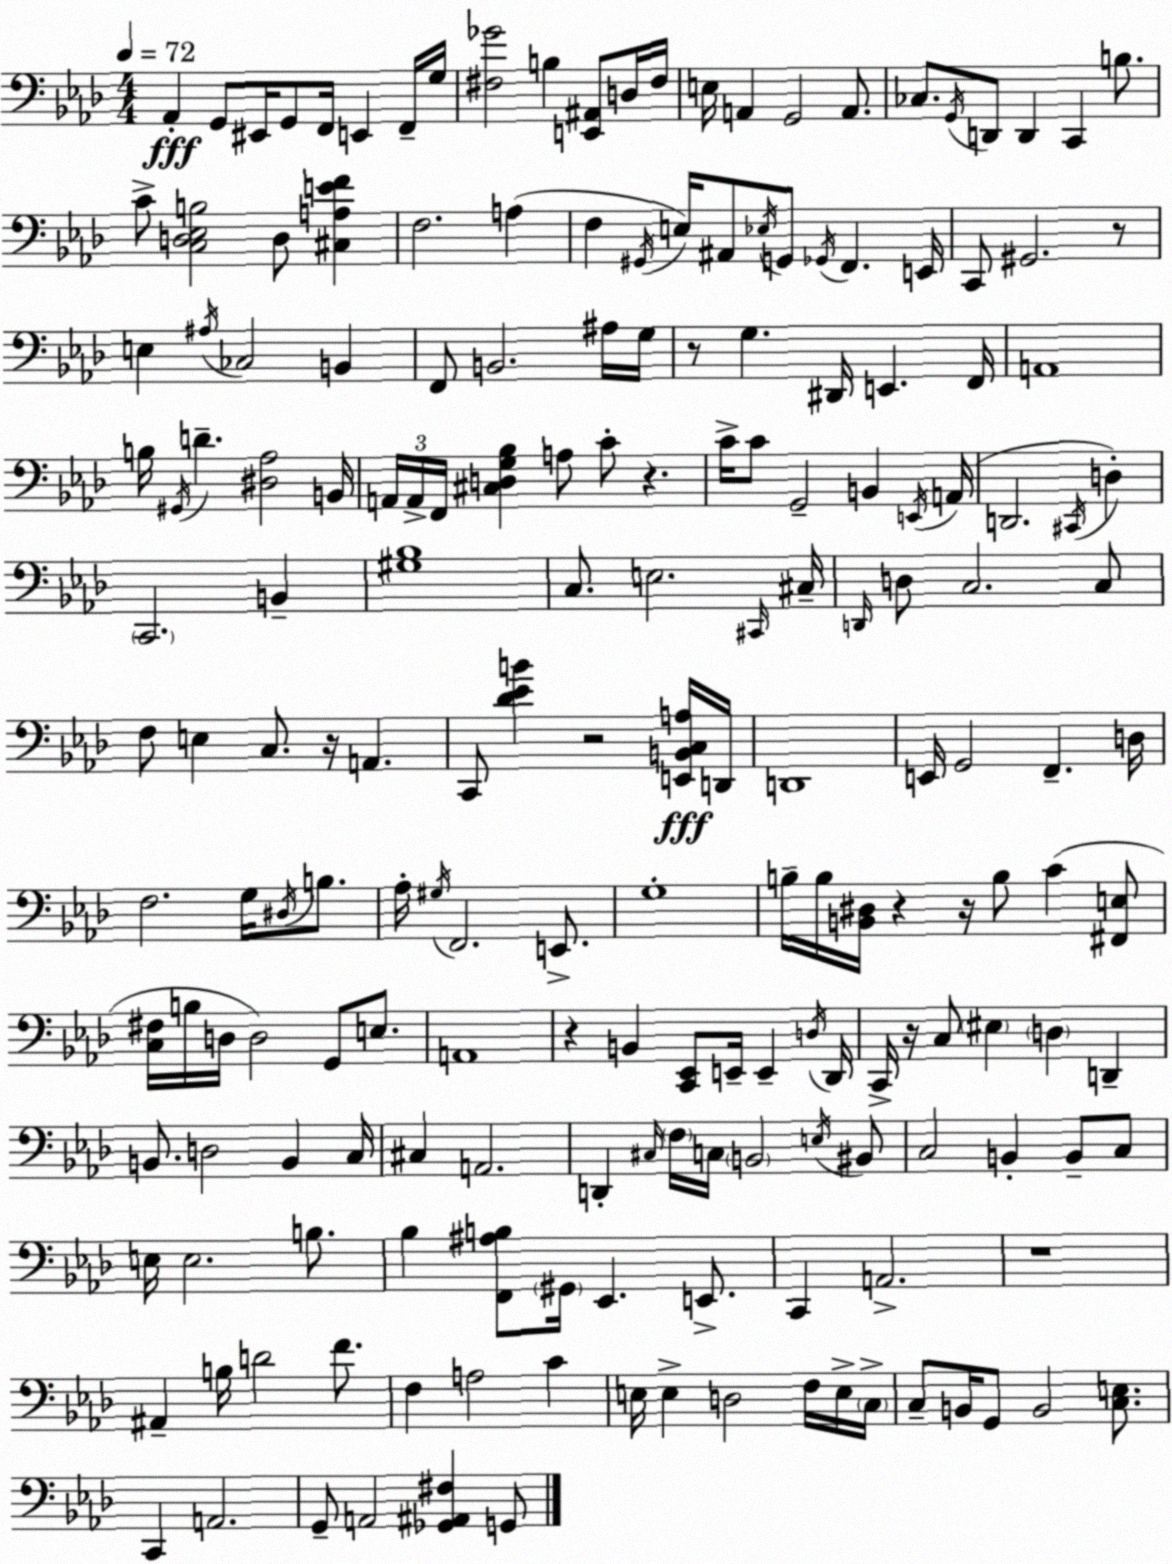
X:1
T:
M:4/4
L:1/8
Q:1/4=72
K:Fm clef=bass
!fff!.A,,2 G,, ^E,,/2 G,, F,,/2 =E,,2 !tenuto!F,,/2 G,/2 | [^F,_G]4 =B,2 [=E,,^A,,] =D,/2 ^F,/2 | =E,/2 =A,,2 G,,4 =A,,3/2 | _C,3/2 {/G,,/2} =D,, =D,,2 =C,,2 =B,3/2 |
!accent!C [C,=D,E,=B,]4 =D, [^C,=A,=EF]2 | F,6 (=A,2 | F,2 {/^G,,/2} =E,/2) ^A,, {/_E,/2} =G,, {/_G,,/2} F,,3 =E,,/2 | C,, ^G,,6 z |
=E,2 {/^A,/2} _C,4 =B,,2 | F,, =B,,6 ^A,/2 G,/2 | z G,3 ^D,,/2 =E,,3 F,,/2 | =A,,8 |
=B,/2 {/^G,,/2} !tenuto!=D3 [^D,A,]4 =B,,/2 | (3=A,,/2 !accent!=A,,/2 F,,/2 [^C,=D,G,B,]2 =A, .=C z3 | !accent!C/2 C !tenuto!G,,4 =B,,2 {/=E,,/2} (=A,,/2 | =D,,6 {/^C,,/2} .=D,2) |
C,,6 !tenuto!=B,,2 | [^G,B,]8 | C,3/2 =E,6 {^C,,/2} !tenuto!^C,/2 | {=D,,/2} =D, C,6 C, |
F, =E,2 C,3/2 z/2 =A,,3 | C,, [DE=B]2 z4 !fff![=E,,=B,,C,=A,]/2 =D,,/2 | =D,,8 | =E,,/2 G,,4 !tenuto!F,,3 =D,/2 |
F,6 G,/2 {/^D,/2} =B,3/2 | .A,/2 {/^G,/2} F,,6 !accent!=E,,3/2 | .G,8 | !tenuto!=B,/2 =B,/2 [=B,,^D,]/2 z2 z/2 =B, (C2 [^F,,=E,] |
[C,^F,]/2 =B,/2 =D,/2 =D,4) G,, =E,3/2 | =A,,8 | z2 =B,,2 [C,,E,,] !tenuto!=E,,/2 !tenuto!=E,,2 {/=D,/2} _D,,/2 | !accent!C,,/2 z/2 C, ^E,2 =D,2 !tenuto!=D,,2 |
=B,,3/2 =D,4 =B,,2 C,/2 | ^C,2 =A,,6 | .=D,,2 {^C,/2} F,/2 =C,/2 =B,,4 {/=E,/2} ^B,, | C,4 .=B,,2 !tenuto!=B,, C, |
=E,/2 =E,6 =B,3/2 | B,2 [F,,^A,=B,] ^G,,/2 E,,3 !accent!=E,,3/2 | C,,2 !accent!=A,,6 | z8 |
!tenuto!^A,,2 =B,/2 =D4 F3/2 | F,2 =A,4 C2 | =E,/2 !accent!=E,2 =D,4 F,/2 !accent!=E,/2 !accent!C,/2 | !tenuto!C, =B,,/2 G,, =B,,4 [C,=E,]3/2 |
C,,2 =A,,6 | !tenuto!G,, =A,,4 [_G,,^A,,^F,]2 =G,, |]